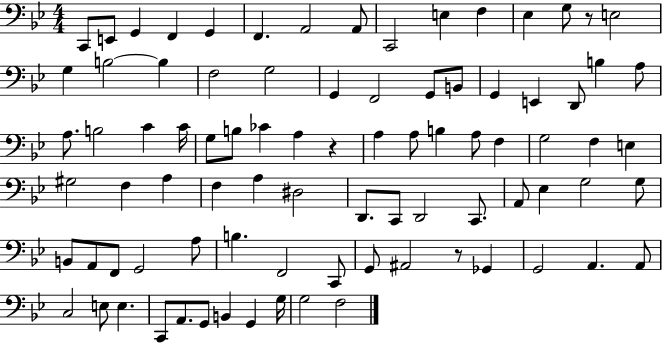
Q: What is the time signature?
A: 4/4